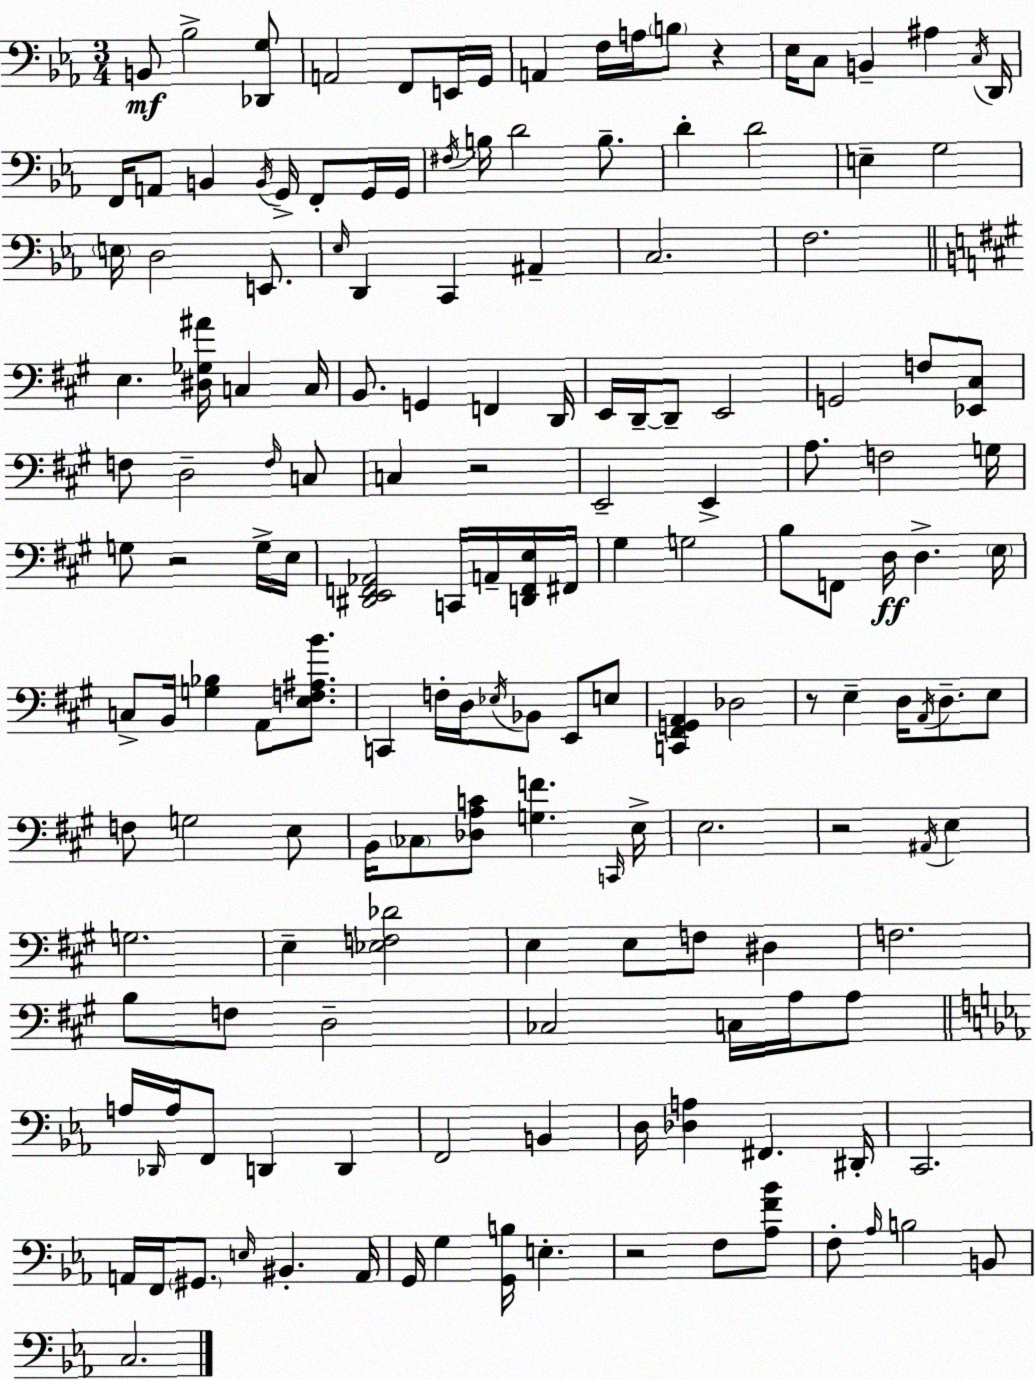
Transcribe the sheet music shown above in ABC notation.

X:1
T:
M:3/4
L:1/8
K:Cm clef=bass
!mf!=B,, !accent!_B,4 [_D,,G,] | =A,,4 F,, =E,,/2 G,,/2 | =A,,2 F,/2 =A,/2 =B, z2 | E,/2 C, !tenuto!=B,,2 ^A,2 {/C,/2} D,,/2 |
F,,/2 =A,, =B,,2 {/=B,,/2} !accent!G,,/2 .F,, G,,/2 G,,/2 | {/^F,/2} =B,/2 D4 !tenuto!=B,3/2 | .D2 D4 | !tenuto!=E,2 G,4 |
=E,/2 D,4 =E,,3/2 | {E,/2} D,,2 C,,2 !tenuto!^A,,2 | C,6 | F,6 ||
K:A clef=bass
E,3 [^D,_G,^A]/2 =C,2 =C,/2 | B,,3/2 =G,,2 =F,,2 D,,/2 | E,,/2 !tenuto!D,,/2- !tenuto!D,, E,,4 | =G,,4 =F, [_E,,C,] |
=F, !tenuto!D,4 {=F,/2} =C, | =C,2 z4 | !tenuto!E,,4 !accent!E,,2 | A,3/2 =F,4 =G,/2 |
=G, z4 !accent!=G,/2 E,/2 | [^D,,E,,=F,,_A,,]4 =C,,/2 !tenuto!=A,,/2 [=D,,=F,,E,]/2 ^F,,/2 | G,2 =G,4 | B, =F,, !ff!D,/2 !accent!D,3 E,/2 |
!accent!=C, B,,/2 [=G,_B,]2 A,, [E,=F,^A,=B]3/2 | =C,,2 .=F,/2 D,/2 {/_E,/2} _B,, =E,, =E, | [=C,,F,,=G,,A,,]2 _D,4 | z !tenuto!E,2 D,/2 {/A,,/2} !tenuto!D,3/2 E, |
=F, =G,4 E, | B,,/2 _C, [_D,A,=C] [=G,=F]3 {=C,,/2} !accent!E,/2 | E,6 | z4 {/^A,,/2} E,2 |
=G,6 | !tenuto!E,2 [_E,=F,_D]4 | E,2 E, =F, ^D,2 | =F,6 |
B, =F, !tenuto!D,4 | _C,4 =C,/2 A,/2 A, ||
K:Cm clef=bass
=A,/2 {_D,,/2} =A,/2 F,, =D,,2 =D,,2 | F,,4 =B,,2 | D,/2 [_D,=A,]2 ^F,,3 .^D,,/2 | C,,6 |
=A,,/2 F,,/2 ^G,,3/2 {=E,/2} .^B,,3 =A,,/2 | G,,/2 G,2 [G,,=B,]/2 .=E,3 | z4 F, [A,FB] | .F, {A,/2} =B,4 =B,, |
C,6 |]